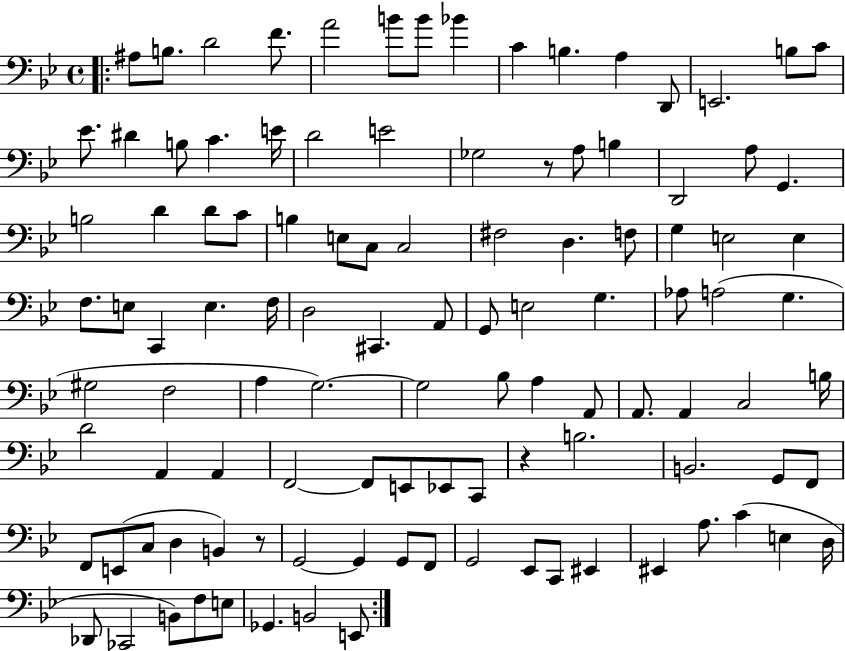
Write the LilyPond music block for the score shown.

{
  \clef bass
  \time 4/4
  \defaultTimeSignature
  \key bes \major
  \repeat volta 2 { \bar ".|:" ais8 b8. d'2 f'8. | a'2 b'8 b'8 bes'4 | c'4 b4. a4 d,8 | e,2. b8 c'8 | \break ees'8. dis'4 b8 c'4. e'16 | d'2 e'2 | ges2 r8 a8 b4 | d,2 a8 g,4. | \break b2 d'4 d'8 c'8 | b4 e8 c8 c2 | fis2 d4. f8 | g4 e2 e4 | \break f8. e8 c,4 e4. f16 | d2 cis,4. a,8 | g,8 e2 g4. | aes8 a2( g4. | \break gis2 f2 | a4 g2.~) | g2 bes8 a4 a,8 | a,8. a,4 c2 b16 | \break d'2 a,4 a,4 | f,2~ f,8 e,8 ees,8 c,8 | r4 b2. | b,2. g,8 f,8 | \break f,8 e,8( c8 d4 b,4) r8 | g,2~ g,4 g,8 f,8 | g,2 ees,8 c,8 eis,4 | eis,4 a8. c'4( e4 d16 | \break des,8 ces,2 b,8) f8 e8 | ges,4. b,2 e,8 | }
}